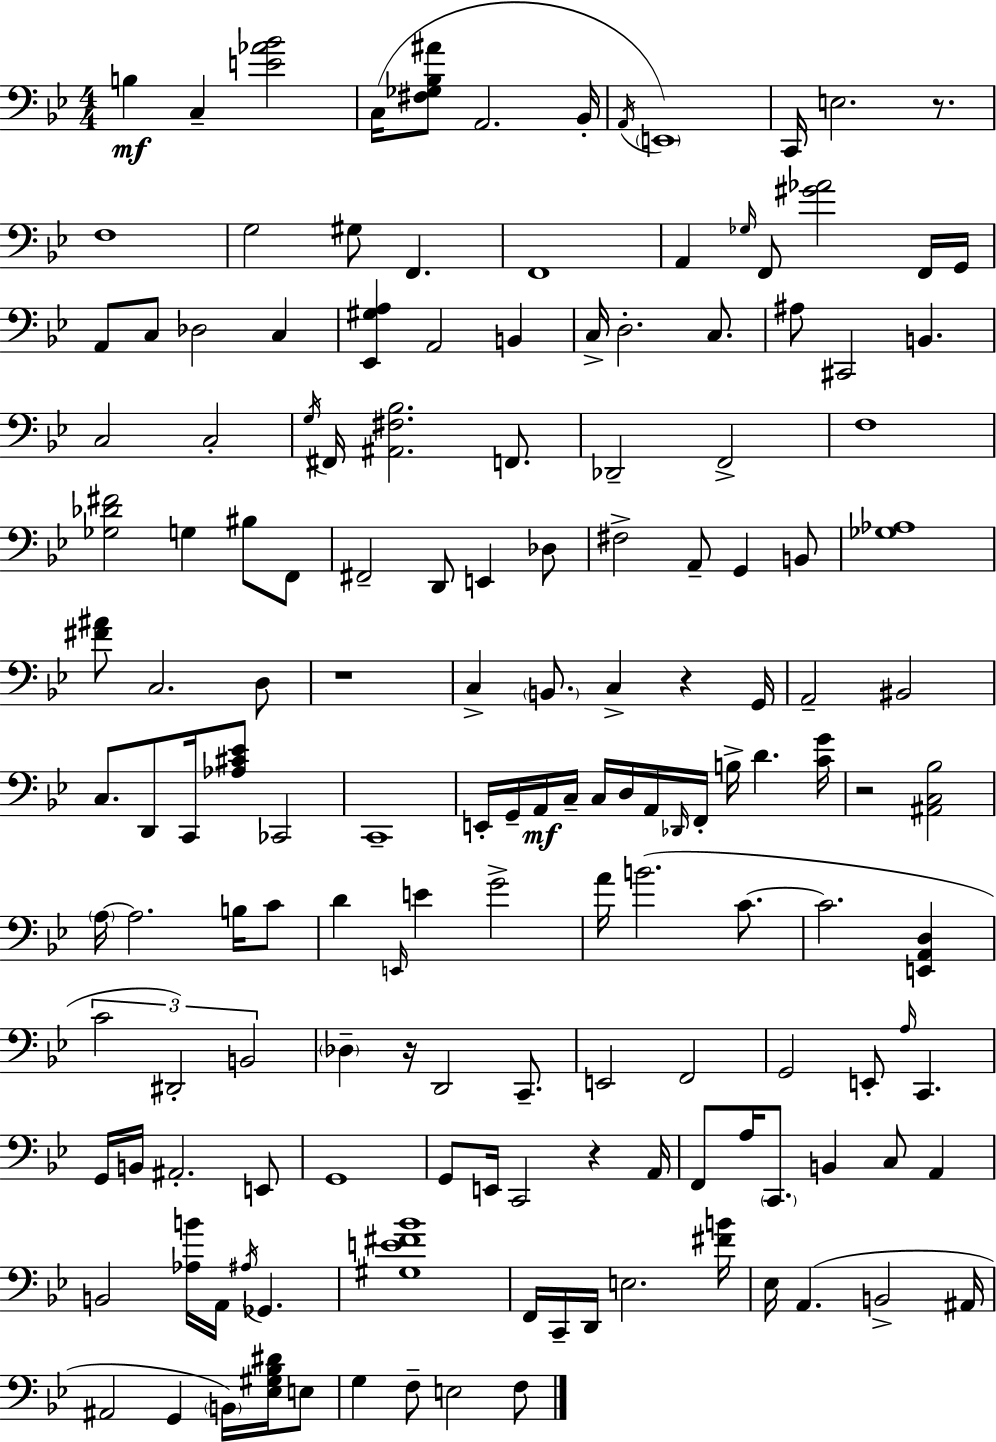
{
  \clef bass
  \numericTimeSignature
  \time 4/4
  \key bes \major
  b4\mf c4-- <e' aes' bes'>2 | c16( <fis ges bes ais'>8 a,2. bes,16-. | \acciaccatura { a,16 }) \parenthesize e,1 | c,16 e2. r8. | \break f1 | g2 gis8 f,4. | f,1 | a,4 \grace { ges16 } f,8 <gis' aes'>2 f,16 g,16 | \break a,8 c8 des2 c4 | <ees, gis a>4 a,2 b,4 | c16-> d2.-. c8. | ais8 cis,2 b,4. | \break c2 c2-. | \acciaccatura { g16 } fis,16 <ais, fis bes>2. f,8. | des,2-- f,2-> | f1 | \break <ges des' fis'>2 g4 bis8 f,8 | fis,2-- d,8 e,4 des8 | fis2-> a,8-- g,4 b,8 | <ges aes>1 | \break <fis' ais'>8 c2. d8 | r1 | c4-> \parenthesize b,8. c4-> r4 g,16 | a,2-- bis,2 | \break c8. d,8 c,16 <aes cis' ees'>8 ces,2 | c,1-- | e,16-. g,16-- a,16\mf c16-- c16 d16 a,16 \grace { des,16 } f,16-. b16-> d'4. <c' g'>16 | r2 <ais, c bes>2 | \break \parenthesize a16~ a2. b16 c'8 | d'4 \grace { e,16 } e'4 g'2-> | a'16 b'2.( c'8.~ | c'2. <e, a, d>4 | \break \tuplet 3/2 { c'2 dis,2-.) b,2 } | \parenthesize des4-- r16 d,2 c,8.-- | e,2 f,2 | g,2 e,8-. \grace { a16 } c,4. | \break g,16 b,16 ais,2.-. e,8 | g,1 | g,8 e,16 c,2 r4 a,16 | f,8 a16 \parenthesize c,8. b,4 c8 a,4 | \break b,2 <aes b'>16 a,16 \acciaccatura { ais16 } ges,4. | <gis e' fis' bes'>1 | f,16 c,16-- d,16 e2. <fis' b'>16 | ees16 a,4.( b,2-> ais,16 | \break ais,2 g,4 \parenthesize b,16) <ees gis bes dis'>16 e8 | g4 f8-- e2 f8 | \bar "|."
}